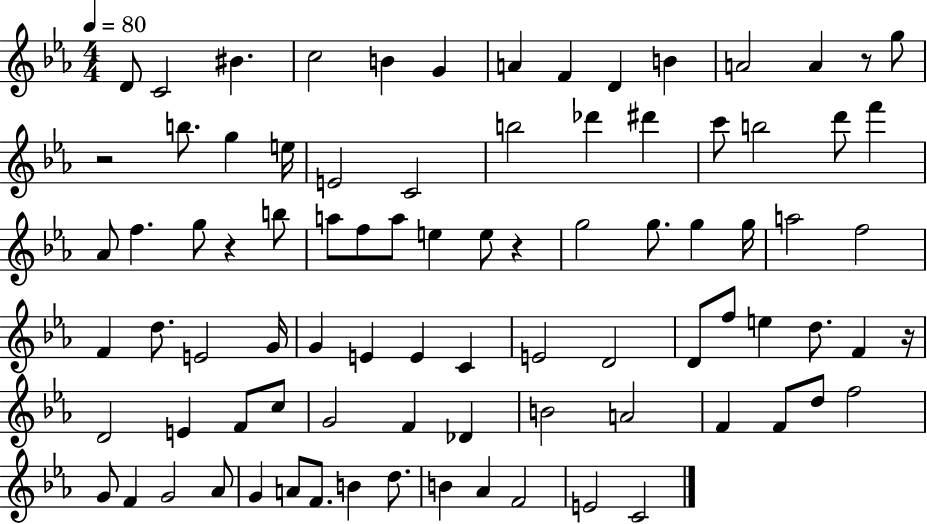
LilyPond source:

{
  \clef treble
  \numericTimeSignature
  \time 4/4
  \key ees \major
  \tempo 4 = 80
  d'8 c'2 bis'4. | c''2 b'4 g'4 | a'4 f'4 d'4 b'4 | a'2 a'4 r8 g''8 | \break r2 b''8. g''4 e''16 | e'2 c'2 | b''2 des'''4 dis'''4 | c'''8 b''2 d'''8 f'''4 | \break aes'8 f''4. g''8 r4 b''8 | a''8 f''8 a''8 e''4 e''8 r4 | g''2 g''8. g''4 g''16 | a''2 f''2 | \break f'4 d''8. e'2 g'16 | g'4 e'4 e'4 c'4 | e'2 d'2 | d'8 f''8 e''4 d''8. f'4 r16 | \break d'2 e'4 f'8 c''8 | g'2 f'4 des'4 | b'2 a'2 | f'4 f'8 d''8 f''2 | \break g'8 f'4 g'2 aes'8 | g'4 a'8 f'8. b'4 d''8. | b'4 aes'4 f'2 | e'2 c'2 | \break \bar "|."
}